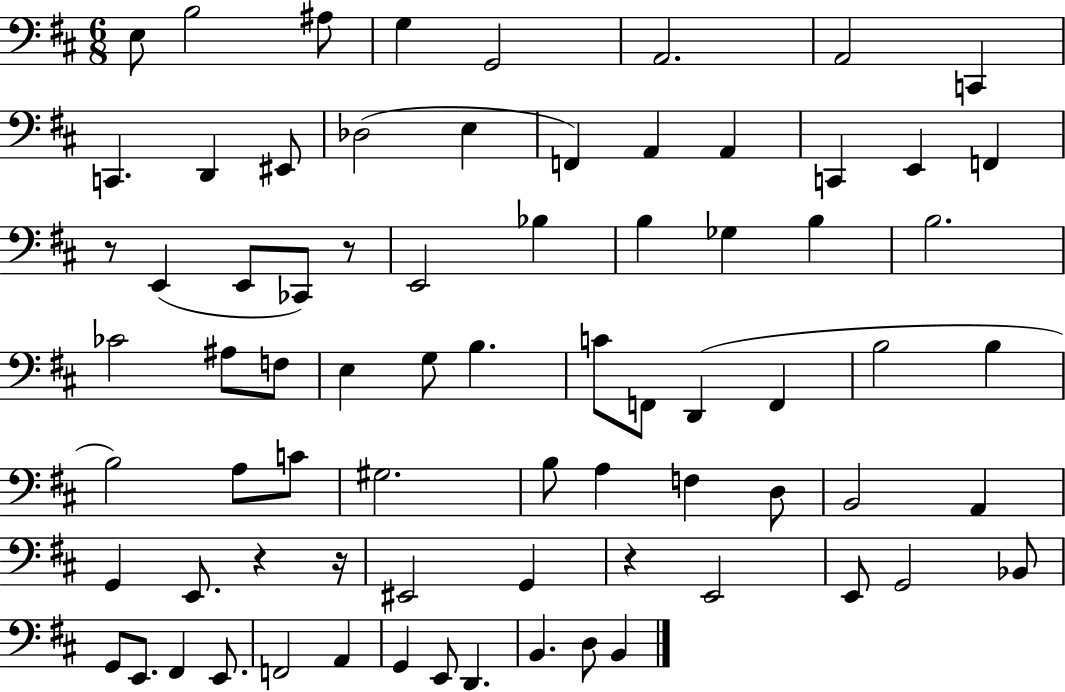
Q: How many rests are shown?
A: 5